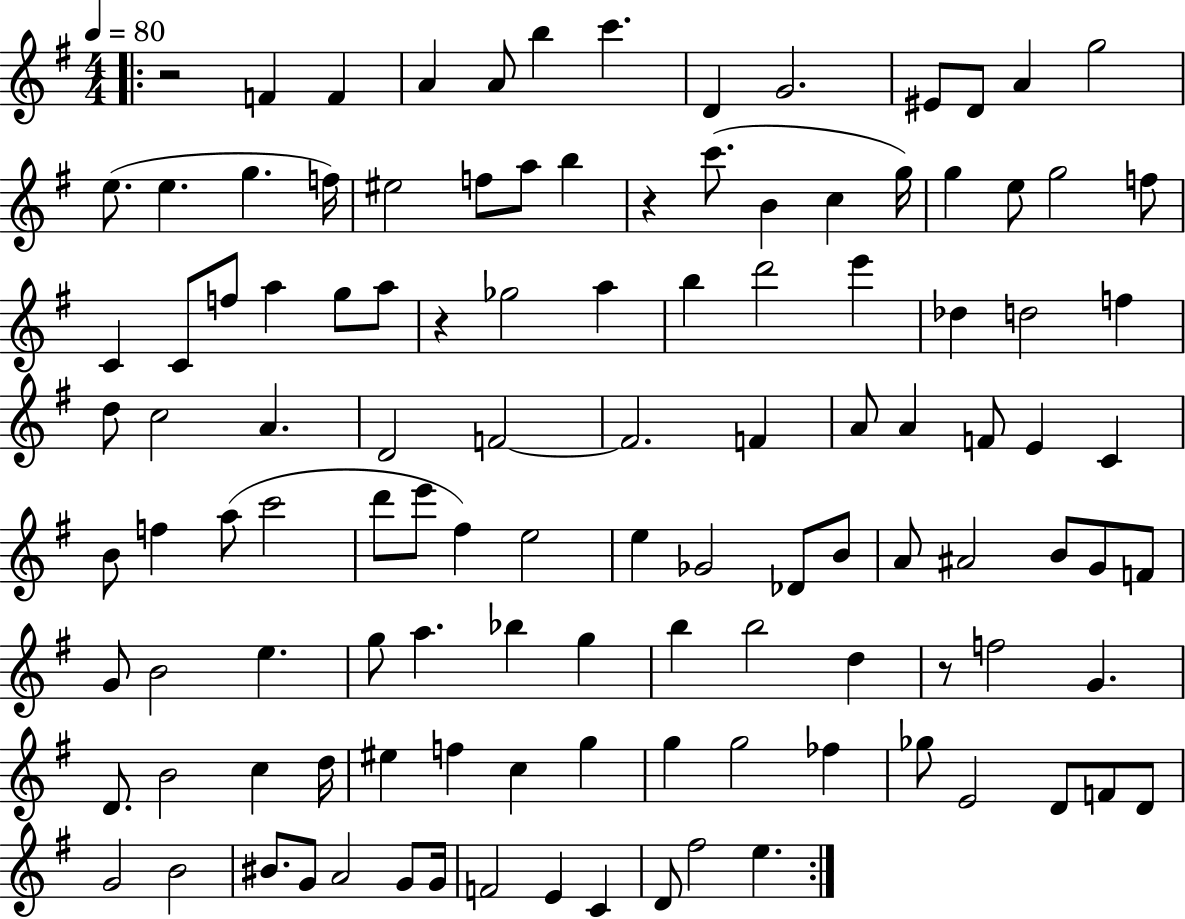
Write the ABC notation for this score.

X:1
T:
M:4/4
L:1/8
Q:1/4=80
K:G
|: z4 =F2 =F2 | A2 A b2 c'3 | D2 G6 | ^E D A2 g4 |
(e3/2 e3 g3 =f/2) | ^e4 =f a b2 | z2 (c'3/2 B2 c2 g/2) | g2 e g4 =f |
C2 C =f a2 g a | z2 _g4 a2 | b2 d'4 e'2 | _d2 =d4 =f2 |
d c4 A3 | D4 =F4- | =F6 =F2 | A A2 =F E2 C2 |
B =f2 (a c'4 | d' e' f2) e4 | e2 _G4 _D B | A ^A4 B G =F |
G B4 e3 | g a3 _b2 g2 | b2 b4 d2 | z =f4 G3 |
D3/2 B4 c2 d/2 | ^e2 =f2 c2 g2 | g2 g4 _f2 | _g E4 D =F D |
G4 B4 | ^B3/2 G A4 G G/2 | =F4 E2 C2 | D f4 e3 :|